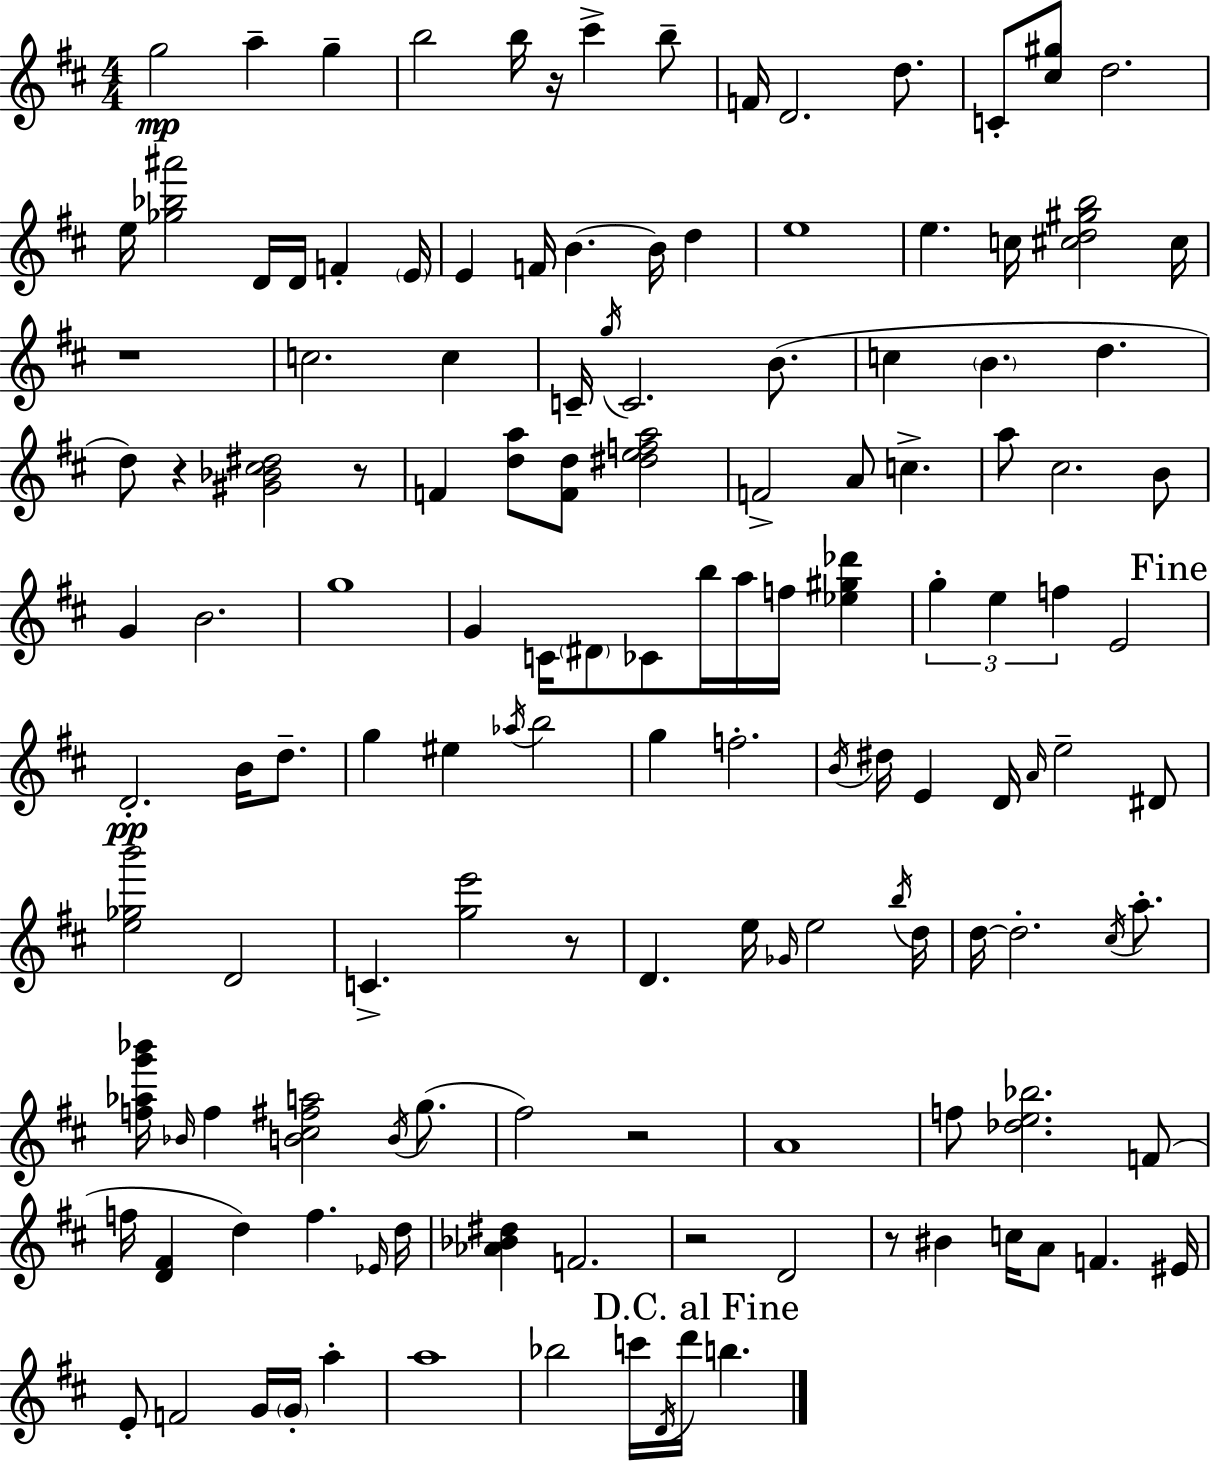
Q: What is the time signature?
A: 4/4